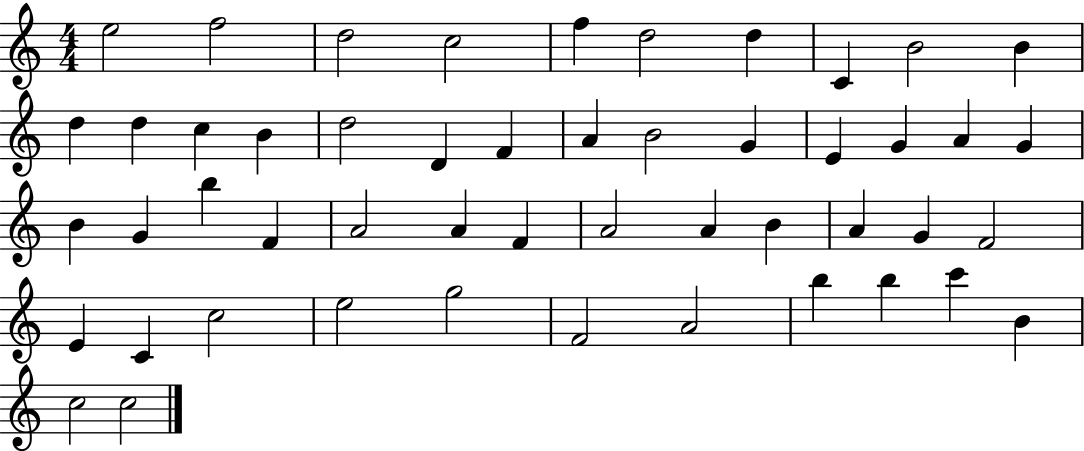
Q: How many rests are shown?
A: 0